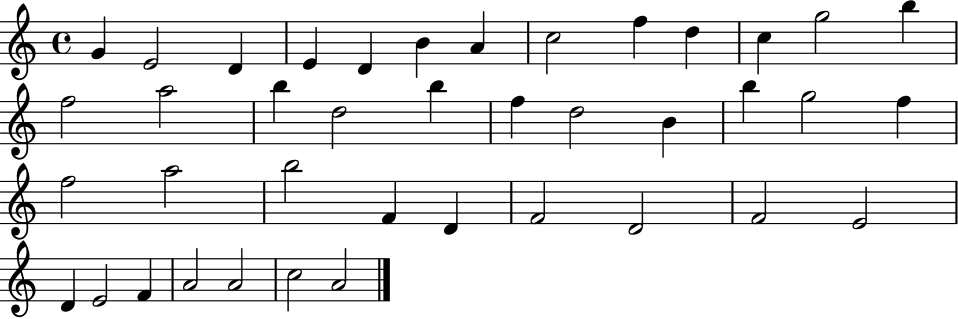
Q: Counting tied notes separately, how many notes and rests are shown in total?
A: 40